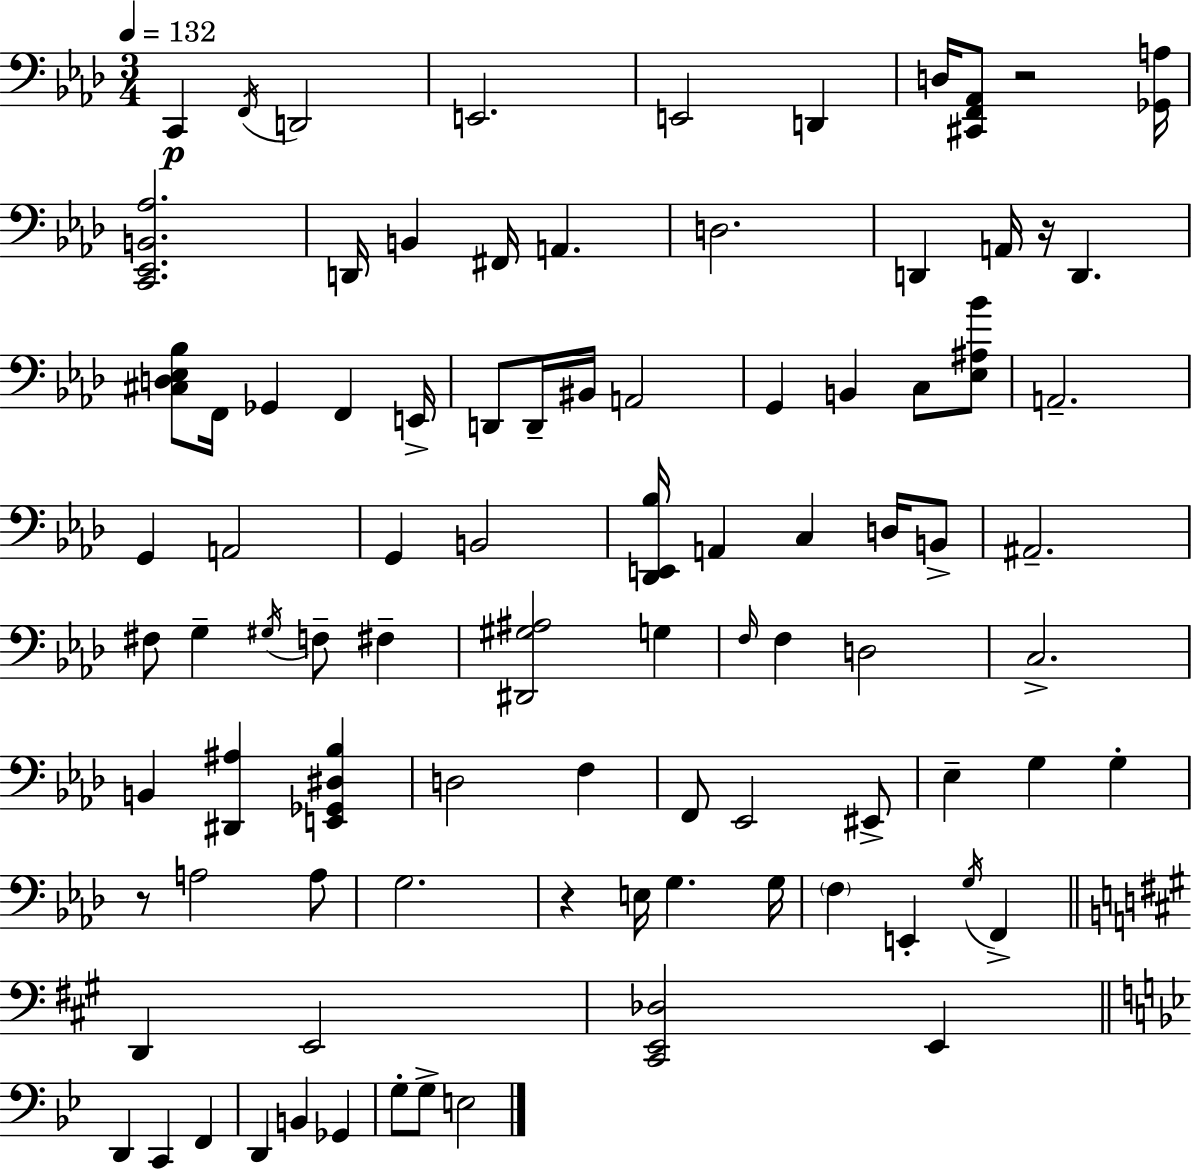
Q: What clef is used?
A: bass